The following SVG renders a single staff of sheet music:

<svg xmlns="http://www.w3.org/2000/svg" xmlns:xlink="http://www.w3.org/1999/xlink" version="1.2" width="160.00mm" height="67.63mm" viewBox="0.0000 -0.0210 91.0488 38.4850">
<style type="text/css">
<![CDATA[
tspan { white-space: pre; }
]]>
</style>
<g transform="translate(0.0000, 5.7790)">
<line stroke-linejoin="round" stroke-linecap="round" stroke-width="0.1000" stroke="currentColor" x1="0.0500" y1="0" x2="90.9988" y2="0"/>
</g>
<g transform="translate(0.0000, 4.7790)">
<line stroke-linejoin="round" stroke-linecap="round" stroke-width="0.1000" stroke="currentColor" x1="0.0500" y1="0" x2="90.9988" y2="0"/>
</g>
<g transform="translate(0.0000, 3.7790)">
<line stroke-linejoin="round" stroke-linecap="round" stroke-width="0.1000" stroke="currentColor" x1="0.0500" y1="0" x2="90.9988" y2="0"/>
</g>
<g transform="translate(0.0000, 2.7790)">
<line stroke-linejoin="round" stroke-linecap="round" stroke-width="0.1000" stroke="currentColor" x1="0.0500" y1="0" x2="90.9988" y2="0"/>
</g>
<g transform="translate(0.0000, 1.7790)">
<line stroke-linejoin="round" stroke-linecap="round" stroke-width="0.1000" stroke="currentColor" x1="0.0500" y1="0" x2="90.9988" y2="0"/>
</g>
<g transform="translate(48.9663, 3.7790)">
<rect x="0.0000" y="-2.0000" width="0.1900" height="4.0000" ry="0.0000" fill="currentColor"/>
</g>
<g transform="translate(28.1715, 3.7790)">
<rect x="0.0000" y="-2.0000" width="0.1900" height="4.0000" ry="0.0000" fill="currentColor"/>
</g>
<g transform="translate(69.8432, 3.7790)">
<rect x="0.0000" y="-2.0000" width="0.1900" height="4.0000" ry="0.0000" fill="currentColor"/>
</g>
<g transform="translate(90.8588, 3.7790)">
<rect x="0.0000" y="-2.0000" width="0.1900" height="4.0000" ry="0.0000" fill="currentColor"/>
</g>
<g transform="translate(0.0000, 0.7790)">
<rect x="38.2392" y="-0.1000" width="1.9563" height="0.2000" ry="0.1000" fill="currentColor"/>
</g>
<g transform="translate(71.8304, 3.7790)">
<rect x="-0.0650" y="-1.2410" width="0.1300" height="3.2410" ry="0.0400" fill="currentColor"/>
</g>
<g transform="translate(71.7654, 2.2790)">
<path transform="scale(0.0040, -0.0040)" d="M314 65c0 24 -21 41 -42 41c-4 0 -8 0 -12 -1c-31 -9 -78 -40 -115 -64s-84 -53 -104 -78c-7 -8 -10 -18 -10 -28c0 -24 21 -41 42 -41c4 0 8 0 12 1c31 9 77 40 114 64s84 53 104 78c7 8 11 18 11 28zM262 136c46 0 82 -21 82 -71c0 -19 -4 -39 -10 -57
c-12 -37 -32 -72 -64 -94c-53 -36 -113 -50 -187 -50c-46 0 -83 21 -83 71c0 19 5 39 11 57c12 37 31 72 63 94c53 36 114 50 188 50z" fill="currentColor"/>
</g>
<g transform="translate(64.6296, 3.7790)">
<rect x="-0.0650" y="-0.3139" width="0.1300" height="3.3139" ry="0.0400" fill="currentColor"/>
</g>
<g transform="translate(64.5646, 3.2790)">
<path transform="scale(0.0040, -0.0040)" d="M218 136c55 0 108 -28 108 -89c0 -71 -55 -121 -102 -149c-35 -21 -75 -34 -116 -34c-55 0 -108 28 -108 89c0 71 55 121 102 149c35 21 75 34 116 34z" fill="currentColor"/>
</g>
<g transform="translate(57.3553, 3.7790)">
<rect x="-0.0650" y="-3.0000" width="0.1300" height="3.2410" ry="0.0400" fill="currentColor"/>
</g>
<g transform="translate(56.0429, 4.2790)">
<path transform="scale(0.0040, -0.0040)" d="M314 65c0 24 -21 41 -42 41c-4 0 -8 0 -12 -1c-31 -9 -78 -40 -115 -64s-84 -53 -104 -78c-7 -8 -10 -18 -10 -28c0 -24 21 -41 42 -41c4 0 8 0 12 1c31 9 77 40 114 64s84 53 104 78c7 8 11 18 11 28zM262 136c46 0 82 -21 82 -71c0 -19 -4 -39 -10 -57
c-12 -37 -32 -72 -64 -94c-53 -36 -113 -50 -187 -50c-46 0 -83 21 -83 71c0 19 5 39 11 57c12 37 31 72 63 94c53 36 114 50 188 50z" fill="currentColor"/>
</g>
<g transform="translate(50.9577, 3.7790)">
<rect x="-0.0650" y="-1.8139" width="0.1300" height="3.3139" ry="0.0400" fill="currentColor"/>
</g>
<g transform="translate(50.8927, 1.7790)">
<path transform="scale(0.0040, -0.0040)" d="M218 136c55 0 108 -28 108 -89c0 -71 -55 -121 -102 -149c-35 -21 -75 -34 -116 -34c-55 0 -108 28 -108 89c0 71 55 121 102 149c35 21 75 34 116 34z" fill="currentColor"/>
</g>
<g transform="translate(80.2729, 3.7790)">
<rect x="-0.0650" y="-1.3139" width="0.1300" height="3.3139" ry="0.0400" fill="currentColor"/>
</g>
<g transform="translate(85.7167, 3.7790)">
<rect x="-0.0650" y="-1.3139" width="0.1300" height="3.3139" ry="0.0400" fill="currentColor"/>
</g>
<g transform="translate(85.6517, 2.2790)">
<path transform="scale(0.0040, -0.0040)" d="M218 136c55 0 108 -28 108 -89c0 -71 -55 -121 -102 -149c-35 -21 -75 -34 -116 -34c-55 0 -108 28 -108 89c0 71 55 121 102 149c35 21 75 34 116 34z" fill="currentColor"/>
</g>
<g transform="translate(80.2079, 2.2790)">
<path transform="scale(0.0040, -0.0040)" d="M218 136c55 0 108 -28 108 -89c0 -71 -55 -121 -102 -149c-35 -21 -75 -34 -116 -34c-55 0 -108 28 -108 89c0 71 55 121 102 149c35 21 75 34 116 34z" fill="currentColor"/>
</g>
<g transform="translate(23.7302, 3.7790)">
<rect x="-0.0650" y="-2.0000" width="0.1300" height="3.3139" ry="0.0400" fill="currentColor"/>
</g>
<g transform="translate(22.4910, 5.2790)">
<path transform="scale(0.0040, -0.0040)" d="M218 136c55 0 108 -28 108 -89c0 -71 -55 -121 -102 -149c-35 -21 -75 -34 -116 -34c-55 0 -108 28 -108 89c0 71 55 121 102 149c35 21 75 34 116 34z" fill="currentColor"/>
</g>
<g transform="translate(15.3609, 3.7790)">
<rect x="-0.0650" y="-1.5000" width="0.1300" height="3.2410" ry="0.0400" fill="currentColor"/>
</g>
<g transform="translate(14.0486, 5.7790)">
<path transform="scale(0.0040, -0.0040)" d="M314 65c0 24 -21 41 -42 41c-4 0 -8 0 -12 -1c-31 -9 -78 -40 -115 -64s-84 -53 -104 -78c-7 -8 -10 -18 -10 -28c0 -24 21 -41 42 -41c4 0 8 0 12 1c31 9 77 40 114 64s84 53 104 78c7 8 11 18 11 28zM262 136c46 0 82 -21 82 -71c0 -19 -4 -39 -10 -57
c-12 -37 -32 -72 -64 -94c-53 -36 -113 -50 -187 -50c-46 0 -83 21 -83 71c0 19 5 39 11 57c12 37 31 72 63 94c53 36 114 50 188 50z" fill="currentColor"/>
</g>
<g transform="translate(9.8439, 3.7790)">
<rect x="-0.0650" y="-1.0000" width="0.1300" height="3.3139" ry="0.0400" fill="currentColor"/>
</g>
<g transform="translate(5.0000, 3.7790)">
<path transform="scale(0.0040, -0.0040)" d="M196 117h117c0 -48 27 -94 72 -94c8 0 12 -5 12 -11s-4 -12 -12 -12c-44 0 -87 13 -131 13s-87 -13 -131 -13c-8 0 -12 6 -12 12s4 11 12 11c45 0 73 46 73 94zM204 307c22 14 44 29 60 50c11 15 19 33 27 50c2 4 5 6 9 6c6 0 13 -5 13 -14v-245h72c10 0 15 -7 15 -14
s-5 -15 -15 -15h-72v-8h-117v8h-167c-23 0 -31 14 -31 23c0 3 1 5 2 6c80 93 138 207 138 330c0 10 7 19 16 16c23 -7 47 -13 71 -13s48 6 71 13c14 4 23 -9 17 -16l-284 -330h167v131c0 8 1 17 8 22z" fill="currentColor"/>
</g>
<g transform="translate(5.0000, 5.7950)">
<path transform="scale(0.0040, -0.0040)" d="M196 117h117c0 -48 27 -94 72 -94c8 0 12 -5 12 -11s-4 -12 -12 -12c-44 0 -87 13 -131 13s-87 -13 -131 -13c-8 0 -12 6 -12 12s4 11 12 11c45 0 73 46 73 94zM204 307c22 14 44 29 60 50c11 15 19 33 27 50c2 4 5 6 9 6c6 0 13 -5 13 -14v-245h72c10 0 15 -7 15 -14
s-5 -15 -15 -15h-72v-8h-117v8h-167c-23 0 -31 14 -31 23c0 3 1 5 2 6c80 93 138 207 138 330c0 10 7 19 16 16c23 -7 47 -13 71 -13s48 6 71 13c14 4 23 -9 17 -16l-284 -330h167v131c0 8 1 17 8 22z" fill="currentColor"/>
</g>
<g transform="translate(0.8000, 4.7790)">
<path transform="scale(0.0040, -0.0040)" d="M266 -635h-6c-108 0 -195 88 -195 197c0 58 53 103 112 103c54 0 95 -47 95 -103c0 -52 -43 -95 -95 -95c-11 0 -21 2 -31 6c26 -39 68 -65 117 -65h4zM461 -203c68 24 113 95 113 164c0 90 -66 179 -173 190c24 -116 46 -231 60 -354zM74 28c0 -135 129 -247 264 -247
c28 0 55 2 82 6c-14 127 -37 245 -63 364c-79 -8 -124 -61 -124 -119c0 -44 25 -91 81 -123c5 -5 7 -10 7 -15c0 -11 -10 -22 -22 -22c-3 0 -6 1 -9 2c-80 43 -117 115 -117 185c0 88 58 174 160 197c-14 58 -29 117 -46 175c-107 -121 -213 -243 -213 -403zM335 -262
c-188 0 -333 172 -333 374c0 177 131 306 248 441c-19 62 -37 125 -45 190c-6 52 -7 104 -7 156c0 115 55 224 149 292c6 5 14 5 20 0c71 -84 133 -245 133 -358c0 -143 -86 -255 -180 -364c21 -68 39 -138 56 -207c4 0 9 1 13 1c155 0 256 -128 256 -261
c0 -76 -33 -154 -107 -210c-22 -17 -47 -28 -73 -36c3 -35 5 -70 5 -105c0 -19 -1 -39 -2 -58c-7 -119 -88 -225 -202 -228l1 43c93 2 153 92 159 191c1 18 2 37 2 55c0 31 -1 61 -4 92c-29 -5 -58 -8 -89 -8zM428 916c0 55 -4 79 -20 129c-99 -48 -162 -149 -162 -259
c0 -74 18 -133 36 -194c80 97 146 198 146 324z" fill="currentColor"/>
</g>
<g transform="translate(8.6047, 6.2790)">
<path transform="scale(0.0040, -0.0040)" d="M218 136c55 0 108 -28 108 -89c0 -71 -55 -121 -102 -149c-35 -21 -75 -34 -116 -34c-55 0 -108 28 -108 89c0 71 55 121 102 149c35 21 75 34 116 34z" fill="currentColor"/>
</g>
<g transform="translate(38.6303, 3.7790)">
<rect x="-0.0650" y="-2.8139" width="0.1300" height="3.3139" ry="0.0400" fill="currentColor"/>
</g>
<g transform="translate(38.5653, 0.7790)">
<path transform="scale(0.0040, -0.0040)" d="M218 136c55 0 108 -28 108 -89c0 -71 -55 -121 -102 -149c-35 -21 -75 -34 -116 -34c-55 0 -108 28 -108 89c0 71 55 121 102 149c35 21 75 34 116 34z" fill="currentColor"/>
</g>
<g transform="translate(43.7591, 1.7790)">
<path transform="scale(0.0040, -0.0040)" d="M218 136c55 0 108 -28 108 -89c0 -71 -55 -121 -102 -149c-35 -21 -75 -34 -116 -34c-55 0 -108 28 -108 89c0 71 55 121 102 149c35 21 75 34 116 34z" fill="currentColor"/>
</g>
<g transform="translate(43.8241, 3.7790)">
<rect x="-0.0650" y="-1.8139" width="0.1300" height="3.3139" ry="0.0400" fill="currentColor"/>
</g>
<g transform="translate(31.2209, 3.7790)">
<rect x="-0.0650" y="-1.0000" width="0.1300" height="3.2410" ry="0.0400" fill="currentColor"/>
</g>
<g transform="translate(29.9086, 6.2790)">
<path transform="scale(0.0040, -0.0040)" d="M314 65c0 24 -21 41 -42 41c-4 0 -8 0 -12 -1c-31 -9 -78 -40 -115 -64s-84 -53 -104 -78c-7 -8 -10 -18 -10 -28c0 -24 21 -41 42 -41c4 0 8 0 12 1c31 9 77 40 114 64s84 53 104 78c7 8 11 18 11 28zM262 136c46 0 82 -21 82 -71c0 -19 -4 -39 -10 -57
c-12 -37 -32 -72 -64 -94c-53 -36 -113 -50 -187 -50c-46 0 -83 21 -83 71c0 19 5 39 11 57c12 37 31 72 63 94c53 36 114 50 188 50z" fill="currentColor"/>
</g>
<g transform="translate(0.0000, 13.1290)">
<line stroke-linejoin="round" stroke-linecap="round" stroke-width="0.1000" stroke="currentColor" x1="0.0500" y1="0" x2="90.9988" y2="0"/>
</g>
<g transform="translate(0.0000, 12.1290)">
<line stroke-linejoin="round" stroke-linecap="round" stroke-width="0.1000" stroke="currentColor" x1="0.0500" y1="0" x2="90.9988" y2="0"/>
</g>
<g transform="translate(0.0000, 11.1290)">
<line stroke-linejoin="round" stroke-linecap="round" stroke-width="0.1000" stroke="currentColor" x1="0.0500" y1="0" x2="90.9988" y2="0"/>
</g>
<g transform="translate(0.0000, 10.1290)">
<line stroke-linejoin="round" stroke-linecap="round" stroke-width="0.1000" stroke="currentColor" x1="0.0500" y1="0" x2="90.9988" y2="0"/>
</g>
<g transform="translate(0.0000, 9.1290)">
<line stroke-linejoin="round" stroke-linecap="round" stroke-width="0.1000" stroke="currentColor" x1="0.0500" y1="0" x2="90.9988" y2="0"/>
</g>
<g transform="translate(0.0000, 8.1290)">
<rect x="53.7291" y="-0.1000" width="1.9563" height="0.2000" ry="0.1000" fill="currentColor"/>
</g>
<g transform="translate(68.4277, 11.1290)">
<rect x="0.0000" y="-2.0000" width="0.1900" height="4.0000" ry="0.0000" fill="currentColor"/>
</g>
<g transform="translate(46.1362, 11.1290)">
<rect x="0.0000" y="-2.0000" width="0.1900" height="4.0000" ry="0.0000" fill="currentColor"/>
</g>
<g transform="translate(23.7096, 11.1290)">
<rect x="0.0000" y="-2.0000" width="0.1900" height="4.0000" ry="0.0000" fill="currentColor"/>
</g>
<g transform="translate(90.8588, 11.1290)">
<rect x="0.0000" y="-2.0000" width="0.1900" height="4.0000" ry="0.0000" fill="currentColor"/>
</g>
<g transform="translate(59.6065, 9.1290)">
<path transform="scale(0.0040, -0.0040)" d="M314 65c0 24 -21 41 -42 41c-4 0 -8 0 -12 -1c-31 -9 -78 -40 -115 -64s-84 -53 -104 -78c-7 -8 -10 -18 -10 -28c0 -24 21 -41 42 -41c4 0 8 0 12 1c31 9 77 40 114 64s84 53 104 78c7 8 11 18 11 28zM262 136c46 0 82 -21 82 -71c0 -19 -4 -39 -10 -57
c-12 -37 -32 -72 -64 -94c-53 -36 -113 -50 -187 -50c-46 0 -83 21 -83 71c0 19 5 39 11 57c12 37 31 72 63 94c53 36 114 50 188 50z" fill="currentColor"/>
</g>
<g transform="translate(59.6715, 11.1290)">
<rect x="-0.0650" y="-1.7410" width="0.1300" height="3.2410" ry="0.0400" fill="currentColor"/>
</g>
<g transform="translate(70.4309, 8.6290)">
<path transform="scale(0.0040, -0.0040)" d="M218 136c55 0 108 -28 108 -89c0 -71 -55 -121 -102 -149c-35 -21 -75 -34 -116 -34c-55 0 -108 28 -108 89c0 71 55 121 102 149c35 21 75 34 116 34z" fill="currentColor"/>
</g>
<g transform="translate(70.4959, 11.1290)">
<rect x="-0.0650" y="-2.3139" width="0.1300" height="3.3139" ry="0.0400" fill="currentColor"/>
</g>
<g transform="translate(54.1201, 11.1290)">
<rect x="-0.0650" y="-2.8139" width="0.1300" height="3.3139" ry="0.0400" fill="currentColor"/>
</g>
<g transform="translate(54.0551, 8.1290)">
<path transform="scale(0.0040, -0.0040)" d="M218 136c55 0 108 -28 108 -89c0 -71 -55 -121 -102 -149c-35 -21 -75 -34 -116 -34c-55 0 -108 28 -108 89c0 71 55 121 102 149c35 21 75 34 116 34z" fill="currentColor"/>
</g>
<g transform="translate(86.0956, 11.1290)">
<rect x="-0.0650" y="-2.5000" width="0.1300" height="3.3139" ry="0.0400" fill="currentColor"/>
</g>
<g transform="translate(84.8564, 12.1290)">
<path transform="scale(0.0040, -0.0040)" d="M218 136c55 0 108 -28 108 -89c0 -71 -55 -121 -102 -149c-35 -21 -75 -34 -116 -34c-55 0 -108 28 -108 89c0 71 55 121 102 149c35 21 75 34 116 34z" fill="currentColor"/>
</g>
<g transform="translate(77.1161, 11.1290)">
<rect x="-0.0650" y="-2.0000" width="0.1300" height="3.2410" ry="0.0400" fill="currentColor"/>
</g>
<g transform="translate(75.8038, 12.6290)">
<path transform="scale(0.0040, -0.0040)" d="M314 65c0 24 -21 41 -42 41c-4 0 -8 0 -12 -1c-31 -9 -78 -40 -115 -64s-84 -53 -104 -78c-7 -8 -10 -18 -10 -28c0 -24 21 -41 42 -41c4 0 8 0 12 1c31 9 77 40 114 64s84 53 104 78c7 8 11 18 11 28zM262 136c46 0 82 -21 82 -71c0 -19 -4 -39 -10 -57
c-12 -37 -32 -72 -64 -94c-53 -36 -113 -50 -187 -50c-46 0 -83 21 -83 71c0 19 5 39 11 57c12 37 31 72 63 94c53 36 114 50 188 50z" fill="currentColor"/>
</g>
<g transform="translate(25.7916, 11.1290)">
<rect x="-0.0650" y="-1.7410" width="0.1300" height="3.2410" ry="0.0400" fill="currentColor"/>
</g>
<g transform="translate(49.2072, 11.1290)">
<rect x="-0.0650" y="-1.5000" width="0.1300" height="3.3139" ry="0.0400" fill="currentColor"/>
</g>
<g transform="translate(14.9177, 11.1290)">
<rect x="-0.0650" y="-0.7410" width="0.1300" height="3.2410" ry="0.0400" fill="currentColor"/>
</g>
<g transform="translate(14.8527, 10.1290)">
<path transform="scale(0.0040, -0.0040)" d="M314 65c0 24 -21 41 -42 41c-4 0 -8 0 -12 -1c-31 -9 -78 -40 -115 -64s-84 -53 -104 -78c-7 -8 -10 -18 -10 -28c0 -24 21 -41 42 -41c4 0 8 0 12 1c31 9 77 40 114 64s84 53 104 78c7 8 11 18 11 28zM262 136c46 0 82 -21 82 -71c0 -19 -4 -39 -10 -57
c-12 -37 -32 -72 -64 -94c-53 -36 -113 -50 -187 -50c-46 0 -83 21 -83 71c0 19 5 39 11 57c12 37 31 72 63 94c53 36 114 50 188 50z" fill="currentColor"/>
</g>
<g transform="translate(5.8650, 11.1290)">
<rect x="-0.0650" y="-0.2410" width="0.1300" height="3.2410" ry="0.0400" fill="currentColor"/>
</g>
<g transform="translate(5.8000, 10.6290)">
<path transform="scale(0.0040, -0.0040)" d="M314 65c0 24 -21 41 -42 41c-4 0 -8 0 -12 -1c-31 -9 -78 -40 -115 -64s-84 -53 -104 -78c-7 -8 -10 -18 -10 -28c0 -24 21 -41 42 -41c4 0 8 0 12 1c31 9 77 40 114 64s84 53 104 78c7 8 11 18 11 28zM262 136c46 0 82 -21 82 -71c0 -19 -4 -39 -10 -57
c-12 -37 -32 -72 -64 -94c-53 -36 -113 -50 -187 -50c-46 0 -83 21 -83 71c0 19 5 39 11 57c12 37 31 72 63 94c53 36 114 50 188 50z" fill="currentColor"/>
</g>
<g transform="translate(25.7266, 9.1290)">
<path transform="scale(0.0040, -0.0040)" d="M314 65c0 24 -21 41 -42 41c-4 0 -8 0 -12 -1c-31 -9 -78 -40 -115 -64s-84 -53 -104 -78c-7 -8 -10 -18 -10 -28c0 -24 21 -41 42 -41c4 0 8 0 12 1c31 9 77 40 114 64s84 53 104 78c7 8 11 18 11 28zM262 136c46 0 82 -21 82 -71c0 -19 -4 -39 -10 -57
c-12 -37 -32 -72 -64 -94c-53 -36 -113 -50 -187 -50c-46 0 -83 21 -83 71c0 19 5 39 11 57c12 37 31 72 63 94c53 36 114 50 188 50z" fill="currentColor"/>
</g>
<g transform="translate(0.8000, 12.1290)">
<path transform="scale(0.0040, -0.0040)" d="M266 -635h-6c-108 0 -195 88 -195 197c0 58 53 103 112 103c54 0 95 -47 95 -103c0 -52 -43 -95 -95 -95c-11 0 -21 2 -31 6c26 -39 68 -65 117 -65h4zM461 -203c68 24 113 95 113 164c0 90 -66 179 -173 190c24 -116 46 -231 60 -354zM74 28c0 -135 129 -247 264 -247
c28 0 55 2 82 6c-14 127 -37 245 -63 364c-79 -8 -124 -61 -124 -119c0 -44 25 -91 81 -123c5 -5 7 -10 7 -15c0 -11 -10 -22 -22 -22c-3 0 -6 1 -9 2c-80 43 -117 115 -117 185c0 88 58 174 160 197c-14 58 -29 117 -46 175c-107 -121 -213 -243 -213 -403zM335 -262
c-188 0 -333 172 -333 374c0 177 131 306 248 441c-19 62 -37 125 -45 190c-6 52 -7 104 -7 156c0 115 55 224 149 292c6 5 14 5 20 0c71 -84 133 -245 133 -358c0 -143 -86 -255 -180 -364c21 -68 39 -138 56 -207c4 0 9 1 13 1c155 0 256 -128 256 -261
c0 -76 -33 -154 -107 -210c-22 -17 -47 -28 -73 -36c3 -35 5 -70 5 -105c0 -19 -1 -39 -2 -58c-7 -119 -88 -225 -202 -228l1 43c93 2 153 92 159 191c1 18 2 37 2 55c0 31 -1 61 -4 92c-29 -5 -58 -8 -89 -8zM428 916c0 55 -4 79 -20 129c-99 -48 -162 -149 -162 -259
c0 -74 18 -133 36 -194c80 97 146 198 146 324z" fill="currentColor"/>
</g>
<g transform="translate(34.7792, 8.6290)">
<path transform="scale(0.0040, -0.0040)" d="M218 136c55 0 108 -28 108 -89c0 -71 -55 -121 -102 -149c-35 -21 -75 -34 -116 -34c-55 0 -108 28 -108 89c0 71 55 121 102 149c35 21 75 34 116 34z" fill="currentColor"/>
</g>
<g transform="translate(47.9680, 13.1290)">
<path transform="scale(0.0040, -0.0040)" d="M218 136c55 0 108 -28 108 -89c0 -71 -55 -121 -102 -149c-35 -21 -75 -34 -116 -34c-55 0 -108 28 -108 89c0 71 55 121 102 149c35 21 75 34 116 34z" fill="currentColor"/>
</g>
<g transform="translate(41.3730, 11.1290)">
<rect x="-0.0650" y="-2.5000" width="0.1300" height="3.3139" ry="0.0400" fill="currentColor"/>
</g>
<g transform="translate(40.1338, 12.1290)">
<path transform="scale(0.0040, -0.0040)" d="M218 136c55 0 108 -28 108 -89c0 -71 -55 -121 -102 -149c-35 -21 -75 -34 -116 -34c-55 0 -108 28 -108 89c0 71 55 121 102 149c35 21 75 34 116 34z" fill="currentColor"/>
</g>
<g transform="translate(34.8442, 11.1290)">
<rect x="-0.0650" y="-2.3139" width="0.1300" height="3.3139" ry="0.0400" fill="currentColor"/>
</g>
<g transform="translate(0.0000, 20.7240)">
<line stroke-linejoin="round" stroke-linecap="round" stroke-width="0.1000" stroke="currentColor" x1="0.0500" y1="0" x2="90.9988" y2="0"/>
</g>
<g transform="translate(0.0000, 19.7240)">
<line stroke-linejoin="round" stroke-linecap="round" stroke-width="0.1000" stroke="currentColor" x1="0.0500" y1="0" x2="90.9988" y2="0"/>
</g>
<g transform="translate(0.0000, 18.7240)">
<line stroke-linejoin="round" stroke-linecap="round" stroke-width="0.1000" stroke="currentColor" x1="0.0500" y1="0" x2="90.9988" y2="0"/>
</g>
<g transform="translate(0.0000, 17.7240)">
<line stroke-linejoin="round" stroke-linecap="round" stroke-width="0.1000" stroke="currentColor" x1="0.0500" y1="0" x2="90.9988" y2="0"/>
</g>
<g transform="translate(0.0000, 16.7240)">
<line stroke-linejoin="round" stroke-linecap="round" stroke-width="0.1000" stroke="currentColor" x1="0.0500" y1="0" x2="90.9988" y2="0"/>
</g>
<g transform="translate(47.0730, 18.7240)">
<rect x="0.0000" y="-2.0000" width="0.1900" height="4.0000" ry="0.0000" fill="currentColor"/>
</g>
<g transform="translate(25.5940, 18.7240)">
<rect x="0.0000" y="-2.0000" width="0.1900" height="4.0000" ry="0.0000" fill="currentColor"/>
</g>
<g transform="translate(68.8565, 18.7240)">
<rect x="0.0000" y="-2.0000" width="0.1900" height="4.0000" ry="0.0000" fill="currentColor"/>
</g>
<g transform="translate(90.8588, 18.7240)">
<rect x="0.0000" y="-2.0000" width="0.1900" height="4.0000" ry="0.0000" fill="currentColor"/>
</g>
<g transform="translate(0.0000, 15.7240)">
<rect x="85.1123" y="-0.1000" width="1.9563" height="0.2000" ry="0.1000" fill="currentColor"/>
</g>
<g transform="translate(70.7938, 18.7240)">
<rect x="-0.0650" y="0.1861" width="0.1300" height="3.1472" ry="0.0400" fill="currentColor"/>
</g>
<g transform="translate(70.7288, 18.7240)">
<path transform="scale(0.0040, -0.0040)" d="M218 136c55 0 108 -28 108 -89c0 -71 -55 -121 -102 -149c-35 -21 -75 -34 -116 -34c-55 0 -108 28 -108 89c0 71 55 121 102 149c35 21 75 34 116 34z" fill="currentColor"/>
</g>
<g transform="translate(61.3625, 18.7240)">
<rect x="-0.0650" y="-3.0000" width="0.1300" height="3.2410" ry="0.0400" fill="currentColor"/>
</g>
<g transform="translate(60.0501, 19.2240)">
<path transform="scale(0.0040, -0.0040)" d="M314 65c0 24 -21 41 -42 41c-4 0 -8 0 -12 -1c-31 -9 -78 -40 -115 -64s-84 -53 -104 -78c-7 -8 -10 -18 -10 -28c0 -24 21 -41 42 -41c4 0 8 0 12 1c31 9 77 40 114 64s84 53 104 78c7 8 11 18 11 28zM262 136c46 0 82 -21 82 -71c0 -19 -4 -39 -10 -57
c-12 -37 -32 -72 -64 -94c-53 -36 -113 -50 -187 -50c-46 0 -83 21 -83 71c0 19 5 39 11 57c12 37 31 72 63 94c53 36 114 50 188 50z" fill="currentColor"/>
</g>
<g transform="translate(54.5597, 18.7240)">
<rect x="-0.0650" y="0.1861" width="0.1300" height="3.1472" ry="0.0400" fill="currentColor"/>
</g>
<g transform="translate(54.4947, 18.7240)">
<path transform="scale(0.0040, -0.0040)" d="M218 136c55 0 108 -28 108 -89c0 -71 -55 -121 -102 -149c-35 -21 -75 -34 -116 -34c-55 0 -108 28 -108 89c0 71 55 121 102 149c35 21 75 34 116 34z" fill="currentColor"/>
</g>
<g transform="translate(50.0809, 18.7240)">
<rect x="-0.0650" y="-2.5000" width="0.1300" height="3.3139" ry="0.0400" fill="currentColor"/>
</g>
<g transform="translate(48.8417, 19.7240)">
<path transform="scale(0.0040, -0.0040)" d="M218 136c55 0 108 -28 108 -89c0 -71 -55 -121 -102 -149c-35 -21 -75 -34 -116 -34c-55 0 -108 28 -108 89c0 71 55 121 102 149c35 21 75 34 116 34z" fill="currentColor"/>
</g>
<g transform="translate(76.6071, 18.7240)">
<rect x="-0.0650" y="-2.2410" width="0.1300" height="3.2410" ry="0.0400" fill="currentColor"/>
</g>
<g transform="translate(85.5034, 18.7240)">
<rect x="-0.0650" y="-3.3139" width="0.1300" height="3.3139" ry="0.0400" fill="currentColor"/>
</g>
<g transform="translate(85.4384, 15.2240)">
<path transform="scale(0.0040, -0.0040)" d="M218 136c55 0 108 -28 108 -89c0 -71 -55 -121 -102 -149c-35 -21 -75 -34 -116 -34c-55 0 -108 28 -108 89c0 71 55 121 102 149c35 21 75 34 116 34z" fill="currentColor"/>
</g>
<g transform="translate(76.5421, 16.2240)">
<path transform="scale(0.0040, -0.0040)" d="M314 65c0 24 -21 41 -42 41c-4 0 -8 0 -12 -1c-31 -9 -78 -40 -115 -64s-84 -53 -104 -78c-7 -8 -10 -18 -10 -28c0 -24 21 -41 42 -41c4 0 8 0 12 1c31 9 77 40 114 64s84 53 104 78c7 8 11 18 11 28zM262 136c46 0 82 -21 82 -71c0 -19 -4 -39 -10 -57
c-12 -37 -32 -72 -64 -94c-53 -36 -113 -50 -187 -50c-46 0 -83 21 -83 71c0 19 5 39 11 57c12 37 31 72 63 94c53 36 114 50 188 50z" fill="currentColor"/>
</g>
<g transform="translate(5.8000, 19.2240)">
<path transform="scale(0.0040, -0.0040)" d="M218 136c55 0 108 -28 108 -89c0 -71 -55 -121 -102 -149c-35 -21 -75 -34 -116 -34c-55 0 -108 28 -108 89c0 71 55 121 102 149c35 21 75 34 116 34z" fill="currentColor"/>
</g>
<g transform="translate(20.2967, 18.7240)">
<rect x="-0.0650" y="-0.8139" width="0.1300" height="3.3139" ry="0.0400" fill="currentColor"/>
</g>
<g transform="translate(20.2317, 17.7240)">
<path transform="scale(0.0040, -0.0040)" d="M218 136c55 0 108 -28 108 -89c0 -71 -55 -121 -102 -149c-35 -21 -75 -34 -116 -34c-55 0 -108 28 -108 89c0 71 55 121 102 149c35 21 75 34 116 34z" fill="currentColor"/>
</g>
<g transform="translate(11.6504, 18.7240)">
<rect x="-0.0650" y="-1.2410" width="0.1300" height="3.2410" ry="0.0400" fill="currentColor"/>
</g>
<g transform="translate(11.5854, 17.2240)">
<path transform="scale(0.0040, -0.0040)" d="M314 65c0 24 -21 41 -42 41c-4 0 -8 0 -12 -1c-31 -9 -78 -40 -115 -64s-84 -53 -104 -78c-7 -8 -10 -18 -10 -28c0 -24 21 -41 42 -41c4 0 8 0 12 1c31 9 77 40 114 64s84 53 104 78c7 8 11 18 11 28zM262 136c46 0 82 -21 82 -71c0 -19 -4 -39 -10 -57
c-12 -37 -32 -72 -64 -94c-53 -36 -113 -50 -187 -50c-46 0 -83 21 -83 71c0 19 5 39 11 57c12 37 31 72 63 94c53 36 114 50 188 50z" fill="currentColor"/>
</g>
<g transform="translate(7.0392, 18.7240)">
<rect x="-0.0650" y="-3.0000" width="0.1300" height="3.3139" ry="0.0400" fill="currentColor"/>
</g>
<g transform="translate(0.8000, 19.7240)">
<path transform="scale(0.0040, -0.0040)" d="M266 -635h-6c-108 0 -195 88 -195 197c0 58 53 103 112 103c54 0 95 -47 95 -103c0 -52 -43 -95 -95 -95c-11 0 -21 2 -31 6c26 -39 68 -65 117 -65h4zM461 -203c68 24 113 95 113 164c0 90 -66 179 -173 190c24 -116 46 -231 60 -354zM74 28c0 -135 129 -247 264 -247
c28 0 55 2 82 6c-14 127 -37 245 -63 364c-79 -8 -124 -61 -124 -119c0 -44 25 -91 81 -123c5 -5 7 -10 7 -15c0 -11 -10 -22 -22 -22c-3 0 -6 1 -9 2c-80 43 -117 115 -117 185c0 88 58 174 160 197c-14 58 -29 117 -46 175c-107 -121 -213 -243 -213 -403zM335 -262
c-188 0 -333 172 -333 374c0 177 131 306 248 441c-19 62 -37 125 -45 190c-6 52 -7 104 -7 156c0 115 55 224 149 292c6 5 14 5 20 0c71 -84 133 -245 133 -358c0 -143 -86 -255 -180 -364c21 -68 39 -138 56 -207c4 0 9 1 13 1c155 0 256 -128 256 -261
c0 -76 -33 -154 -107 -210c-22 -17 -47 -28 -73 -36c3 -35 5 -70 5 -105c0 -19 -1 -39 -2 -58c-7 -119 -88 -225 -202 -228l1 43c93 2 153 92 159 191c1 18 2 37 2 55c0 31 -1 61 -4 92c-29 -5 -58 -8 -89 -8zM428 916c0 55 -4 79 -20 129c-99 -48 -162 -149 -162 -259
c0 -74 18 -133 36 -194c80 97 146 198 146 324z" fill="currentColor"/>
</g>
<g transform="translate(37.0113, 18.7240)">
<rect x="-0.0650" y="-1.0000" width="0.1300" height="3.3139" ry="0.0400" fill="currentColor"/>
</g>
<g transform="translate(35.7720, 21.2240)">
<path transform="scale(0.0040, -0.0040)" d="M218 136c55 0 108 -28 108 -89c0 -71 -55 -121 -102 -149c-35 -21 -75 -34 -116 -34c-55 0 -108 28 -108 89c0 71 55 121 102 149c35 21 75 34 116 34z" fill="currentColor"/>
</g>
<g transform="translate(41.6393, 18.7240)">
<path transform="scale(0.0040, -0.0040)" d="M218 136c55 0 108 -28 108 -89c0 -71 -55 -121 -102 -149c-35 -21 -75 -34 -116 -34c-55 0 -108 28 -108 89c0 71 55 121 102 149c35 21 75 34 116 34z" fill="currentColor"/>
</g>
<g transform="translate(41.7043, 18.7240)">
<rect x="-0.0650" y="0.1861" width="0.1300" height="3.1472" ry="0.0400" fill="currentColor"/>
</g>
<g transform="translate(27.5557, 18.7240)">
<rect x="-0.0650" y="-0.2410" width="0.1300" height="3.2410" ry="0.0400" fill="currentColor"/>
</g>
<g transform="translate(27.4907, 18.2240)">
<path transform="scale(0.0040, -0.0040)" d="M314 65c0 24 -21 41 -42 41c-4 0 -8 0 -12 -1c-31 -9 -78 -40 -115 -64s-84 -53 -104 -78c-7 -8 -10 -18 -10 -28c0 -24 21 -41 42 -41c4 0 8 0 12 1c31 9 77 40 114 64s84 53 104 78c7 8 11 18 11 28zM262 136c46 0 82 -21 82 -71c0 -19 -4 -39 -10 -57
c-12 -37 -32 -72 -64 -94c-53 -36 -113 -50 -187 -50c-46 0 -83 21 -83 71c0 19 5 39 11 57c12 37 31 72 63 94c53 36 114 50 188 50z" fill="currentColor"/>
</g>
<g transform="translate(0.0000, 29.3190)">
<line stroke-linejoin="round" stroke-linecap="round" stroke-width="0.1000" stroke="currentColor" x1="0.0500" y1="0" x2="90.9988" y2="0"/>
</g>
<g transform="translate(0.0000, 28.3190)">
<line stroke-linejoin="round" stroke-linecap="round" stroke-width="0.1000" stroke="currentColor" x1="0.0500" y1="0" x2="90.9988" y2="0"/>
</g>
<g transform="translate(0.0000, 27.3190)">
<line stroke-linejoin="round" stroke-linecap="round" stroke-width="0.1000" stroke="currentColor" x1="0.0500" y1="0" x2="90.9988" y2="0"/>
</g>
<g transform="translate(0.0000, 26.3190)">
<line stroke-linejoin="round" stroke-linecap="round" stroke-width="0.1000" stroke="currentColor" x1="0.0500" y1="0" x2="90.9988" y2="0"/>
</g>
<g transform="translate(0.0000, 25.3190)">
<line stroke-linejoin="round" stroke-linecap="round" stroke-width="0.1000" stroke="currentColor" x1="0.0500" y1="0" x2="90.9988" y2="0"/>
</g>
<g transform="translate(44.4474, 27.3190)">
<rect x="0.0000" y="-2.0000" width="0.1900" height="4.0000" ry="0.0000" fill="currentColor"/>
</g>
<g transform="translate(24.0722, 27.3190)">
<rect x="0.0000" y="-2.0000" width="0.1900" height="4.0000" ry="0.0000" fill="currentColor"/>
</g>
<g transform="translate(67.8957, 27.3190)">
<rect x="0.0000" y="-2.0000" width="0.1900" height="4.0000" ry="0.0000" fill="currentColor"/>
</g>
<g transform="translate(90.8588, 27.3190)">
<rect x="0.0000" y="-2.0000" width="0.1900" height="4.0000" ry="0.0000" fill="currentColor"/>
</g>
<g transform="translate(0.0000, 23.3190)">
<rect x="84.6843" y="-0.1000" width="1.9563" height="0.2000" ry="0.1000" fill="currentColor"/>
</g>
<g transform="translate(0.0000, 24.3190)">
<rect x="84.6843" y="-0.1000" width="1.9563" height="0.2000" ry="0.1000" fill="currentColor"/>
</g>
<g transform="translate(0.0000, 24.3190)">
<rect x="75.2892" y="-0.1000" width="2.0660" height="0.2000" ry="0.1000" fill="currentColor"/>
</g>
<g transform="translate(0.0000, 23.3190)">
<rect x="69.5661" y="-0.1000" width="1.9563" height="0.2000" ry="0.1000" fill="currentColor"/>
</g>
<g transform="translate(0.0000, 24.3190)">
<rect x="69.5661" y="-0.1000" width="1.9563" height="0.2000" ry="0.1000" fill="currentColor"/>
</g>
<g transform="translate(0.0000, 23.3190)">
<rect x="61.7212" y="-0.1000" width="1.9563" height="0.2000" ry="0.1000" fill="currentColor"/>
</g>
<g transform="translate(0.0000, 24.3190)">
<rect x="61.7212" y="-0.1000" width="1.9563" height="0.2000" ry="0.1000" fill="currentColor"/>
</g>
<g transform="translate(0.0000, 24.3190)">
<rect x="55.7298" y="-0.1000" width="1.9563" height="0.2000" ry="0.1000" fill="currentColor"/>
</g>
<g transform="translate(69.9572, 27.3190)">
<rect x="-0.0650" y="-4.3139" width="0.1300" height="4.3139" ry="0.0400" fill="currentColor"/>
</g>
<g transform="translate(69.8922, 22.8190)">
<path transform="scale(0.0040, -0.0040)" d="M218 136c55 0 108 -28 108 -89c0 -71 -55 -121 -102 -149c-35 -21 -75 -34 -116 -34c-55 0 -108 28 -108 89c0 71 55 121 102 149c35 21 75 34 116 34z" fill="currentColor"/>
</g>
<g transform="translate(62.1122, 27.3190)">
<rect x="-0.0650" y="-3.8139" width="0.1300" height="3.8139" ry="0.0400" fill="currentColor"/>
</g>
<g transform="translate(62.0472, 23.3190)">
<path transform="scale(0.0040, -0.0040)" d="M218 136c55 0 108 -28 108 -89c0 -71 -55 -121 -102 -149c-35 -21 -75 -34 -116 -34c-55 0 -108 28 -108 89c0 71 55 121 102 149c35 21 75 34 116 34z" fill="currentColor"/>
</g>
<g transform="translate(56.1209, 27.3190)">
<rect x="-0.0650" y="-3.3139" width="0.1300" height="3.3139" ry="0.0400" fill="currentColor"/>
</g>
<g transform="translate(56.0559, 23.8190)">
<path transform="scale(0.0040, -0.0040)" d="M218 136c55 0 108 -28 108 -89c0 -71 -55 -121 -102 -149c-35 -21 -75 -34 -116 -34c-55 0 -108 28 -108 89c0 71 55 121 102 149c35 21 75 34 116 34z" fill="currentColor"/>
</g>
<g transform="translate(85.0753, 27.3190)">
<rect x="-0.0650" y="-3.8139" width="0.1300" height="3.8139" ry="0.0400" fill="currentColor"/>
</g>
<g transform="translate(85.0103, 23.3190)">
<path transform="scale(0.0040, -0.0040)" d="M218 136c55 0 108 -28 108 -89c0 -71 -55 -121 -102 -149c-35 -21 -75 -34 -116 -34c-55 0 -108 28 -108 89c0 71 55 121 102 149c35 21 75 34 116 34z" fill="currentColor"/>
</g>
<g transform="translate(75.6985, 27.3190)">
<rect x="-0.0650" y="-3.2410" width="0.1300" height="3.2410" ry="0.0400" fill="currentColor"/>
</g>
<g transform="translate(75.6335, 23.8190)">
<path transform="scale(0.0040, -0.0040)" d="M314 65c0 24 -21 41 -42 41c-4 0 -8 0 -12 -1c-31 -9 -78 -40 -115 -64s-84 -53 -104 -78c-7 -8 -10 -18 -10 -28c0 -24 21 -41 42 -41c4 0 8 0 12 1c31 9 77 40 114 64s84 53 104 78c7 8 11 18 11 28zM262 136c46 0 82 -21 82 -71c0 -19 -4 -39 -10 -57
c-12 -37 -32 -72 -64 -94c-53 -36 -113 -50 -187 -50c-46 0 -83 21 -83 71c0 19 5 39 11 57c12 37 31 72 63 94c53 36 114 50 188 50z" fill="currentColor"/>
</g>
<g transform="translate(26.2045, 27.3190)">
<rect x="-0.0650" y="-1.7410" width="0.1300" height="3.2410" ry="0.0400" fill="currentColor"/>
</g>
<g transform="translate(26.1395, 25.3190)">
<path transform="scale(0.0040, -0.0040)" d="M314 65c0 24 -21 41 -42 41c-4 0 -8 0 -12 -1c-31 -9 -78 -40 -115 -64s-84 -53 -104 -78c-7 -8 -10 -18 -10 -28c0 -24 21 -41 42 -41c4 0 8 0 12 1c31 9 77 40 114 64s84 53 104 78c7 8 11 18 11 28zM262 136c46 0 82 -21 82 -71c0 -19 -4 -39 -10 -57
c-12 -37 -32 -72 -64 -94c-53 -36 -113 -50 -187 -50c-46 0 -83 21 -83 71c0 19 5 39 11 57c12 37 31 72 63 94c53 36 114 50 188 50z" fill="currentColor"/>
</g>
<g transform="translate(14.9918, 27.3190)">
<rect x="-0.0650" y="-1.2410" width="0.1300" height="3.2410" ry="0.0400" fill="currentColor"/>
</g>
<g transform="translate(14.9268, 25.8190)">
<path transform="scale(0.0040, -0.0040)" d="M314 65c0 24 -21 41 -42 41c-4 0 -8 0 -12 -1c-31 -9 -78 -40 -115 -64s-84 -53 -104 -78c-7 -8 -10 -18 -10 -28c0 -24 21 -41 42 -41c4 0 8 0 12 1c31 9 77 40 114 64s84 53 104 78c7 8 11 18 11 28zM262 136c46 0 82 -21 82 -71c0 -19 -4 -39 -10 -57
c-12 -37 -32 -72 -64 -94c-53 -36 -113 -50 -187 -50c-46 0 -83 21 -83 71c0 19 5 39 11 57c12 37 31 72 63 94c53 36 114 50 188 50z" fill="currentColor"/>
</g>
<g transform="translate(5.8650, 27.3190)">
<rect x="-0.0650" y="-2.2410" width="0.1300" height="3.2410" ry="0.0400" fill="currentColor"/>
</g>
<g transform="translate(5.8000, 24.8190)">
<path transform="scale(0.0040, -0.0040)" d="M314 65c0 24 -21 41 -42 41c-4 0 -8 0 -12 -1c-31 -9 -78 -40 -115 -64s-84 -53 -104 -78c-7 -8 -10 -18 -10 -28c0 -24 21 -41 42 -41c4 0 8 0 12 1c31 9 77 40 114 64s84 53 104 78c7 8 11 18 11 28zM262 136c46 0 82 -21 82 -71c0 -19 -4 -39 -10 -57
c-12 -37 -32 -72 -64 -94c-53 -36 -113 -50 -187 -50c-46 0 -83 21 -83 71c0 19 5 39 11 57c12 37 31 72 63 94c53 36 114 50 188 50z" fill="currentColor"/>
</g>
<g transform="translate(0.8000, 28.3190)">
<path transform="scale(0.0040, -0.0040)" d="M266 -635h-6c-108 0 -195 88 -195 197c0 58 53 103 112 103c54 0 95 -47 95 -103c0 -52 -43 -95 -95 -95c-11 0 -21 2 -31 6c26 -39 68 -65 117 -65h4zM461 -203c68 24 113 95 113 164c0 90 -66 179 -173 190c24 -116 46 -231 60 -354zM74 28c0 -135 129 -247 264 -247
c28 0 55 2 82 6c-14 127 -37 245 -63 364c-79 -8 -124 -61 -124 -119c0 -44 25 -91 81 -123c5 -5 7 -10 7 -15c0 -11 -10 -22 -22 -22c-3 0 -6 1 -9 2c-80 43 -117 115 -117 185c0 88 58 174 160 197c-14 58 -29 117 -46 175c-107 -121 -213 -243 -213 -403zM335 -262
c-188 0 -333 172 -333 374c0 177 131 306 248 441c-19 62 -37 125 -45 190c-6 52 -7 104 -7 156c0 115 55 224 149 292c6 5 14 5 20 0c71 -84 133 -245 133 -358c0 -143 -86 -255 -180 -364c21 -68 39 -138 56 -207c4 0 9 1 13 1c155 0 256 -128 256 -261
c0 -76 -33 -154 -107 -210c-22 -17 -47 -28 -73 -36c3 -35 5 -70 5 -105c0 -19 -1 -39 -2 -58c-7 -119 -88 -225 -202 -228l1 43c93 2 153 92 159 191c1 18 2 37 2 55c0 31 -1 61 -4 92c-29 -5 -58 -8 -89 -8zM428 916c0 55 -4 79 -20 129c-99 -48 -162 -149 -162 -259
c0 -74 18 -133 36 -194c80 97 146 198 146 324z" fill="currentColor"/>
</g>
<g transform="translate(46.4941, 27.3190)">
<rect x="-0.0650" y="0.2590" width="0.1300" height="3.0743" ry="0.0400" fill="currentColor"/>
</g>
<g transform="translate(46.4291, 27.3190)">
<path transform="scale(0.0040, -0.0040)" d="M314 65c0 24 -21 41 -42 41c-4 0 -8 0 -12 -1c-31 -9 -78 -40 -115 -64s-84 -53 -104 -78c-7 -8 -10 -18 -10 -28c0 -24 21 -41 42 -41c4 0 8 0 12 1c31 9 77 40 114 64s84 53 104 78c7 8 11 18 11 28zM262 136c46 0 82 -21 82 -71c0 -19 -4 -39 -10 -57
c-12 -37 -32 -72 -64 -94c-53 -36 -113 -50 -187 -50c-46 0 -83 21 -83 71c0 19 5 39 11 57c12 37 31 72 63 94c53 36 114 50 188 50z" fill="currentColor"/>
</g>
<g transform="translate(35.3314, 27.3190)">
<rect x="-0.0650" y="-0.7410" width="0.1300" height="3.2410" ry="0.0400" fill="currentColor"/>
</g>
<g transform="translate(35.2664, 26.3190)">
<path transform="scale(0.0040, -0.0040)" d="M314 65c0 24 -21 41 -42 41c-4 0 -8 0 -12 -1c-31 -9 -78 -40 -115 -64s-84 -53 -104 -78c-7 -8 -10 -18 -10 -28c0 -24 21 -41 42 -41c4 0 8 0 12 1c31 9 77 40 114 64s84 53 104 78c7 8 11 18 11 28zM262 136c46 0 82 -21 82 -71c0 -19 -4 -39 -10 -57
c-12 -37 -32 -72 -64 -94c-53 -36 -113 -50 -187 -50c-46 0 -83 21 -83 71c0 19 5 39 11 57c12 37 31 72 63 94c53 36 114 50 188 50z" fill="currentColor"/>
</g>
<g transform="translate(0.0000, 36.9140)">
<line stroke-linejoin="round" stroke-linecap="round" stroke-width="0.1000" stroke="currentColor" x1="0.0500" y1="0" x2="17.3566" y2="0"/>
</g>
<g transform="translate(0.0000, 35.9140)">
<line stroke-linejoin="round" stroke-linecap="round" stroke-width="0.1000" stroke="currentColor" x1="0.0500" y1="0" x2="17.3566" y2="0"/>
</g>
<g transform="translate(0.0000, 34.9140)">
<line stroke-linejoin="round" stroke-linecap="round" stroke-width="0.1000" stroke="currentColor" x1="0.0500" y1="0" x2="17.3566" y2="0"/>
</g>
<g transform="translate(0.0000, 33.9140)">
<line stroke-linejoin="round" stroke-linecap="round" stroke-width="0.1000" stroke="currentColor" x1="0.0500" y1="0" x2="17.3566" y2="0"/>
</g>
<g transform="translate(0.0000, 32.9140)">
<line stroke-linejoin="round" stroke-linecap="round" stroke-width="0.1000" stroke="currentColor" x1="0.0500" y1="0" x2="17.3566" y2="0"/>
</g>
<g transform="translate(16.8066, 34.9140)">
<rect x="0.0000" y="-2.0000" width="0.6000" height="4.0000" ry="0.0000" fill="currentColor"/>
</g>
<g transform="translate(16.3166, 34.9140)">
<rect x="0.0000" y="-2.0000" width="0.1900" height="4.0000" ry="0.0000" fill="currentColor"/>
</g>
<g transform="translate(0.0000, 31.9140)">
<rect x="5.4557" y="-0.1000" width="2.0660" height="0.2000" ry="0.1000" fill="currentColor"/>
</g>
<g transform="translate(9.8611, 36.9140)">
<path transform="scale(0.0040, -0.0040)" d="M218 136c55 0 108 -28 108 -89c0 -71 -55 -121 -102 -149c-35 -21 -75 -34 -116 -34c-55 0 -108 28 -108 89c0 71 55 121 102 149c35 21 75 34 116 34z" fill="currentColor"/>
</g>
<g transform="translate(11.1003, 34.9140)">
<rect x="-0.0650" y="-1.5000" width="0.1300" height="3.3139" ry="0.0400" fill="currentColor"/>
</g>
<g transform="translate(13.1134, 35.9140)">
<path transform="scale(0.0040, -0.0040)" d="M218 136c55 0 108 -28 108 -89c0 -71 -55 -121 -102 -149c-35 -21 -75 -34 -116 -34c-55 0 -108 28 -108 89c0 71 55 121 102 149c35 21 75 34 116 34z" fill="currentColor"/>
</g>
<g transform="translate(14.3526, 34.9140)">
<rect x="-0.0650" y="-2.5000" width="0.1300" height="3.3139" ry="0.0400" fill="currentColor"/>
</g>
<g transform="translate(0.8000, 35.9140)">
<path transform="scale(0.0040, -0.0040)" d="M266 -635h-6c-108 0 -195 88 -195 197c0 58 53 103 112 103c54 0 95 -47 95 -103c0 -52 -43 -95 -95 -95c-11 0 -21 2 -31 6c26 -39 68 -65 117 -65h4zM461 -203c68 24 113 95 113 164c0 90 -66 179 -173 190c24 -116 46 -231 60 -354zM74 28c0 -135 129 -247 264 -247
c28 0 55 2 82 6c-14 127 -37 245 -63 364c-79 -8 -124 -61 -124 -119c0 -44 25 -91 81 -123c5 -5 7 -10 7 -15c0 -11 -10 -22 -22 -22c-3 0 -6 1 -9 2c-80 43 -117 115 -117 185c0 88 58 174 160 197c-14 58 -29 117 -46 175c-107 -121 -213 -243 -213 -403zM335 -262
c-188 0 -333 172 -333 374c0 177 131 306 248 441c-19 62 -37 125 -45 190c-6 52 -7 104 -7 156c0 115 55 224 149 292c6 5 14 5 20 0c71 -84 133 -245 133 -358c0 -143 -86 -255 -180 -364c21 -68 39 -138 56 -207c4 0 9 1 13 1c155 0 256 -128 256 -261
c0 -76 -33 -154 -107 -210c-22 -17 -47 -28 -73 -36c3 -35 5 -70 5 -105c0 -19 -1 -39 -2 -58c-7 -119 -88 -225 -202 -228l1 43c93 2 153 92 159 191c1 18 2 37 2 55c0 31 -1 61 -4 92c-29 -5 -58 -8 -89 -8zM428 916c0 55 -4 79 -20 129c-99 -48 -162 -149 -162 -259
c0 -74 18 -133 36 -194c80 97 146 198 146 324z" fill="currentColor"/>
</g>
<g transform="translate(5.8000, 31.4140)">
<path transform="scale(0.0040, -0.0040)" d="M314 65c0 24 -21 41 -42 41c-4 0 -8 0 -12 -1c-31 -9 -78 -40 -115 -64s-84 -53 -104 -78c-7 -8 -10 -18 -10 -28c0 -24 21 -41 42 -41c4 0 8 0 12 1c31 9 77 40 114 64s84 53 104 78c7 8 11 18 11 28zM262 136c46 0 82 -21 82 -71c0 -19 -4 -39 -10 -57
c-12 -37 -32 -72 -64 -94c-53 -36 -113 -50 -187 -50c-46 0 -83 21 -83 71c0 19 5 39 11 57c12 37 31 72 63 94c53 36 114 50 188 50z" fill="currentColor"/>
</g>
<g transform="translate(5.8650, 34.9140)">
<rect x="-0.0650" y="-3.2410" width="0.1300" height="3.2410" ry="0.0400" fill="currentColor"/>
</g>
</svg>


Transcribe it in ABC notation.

X:1
T:
M:4/4
L:1/8
K:C
D2 E4 F2 | D4 a2 f2 | f2 A4 c2 | e4 e2 e2 |
c4 d4 | f4 g2 G2 | E2 a2 f4 | g2 F4 G2 |
A2 e4 d2 | c4 D2 B2 | G2 B2 A4 | B2 g4 b2 |
g4 e4 | f4 d4 | B4 b2 c'2 | d'2 b4 c'2 |
b4 E2 G2 |]